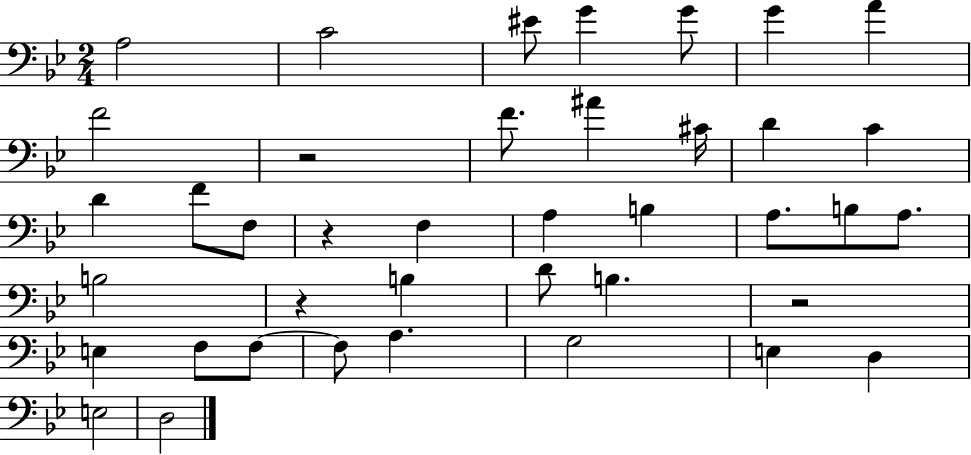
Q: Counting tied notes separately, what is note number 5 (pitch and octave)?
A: G4